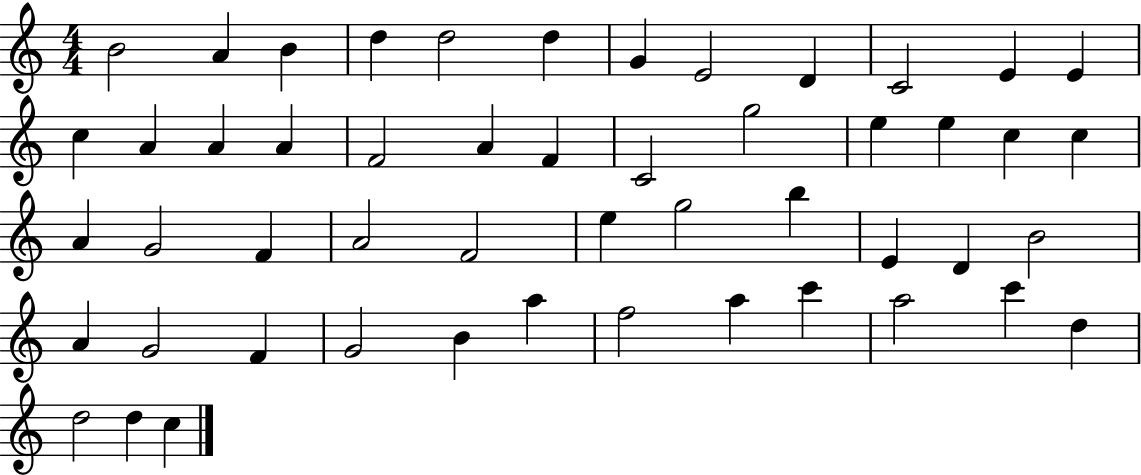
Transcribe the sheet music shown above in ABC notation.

X:1
T:
M:4/4
L:1/8
K:C
B4 A2 B2 | d2 d4 d2 | G2 E4 D2 | C4 E2 E2 |
c2 A2 A2 A2 | F4 A2 F2 | C4 g4 | e2 e2 c2 c2 |
A2 G4 F2 | A4 F4 | e2 g4 b2 | E2 D2 B4 |
A2 G4 F2 | G4 B2 a2 | f4 a2 c'2 | a4 c'2 d2 |
d4 d2 c2 |]